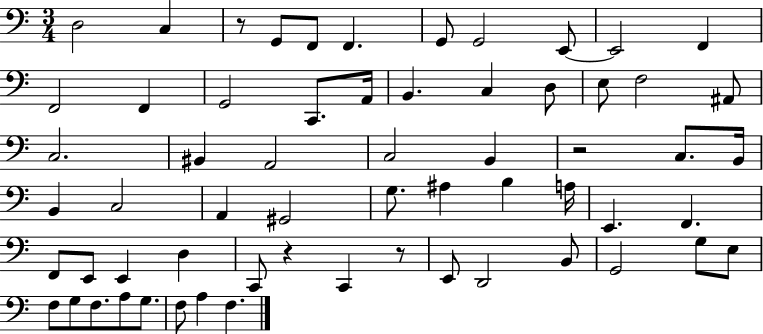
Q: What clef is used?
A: bass